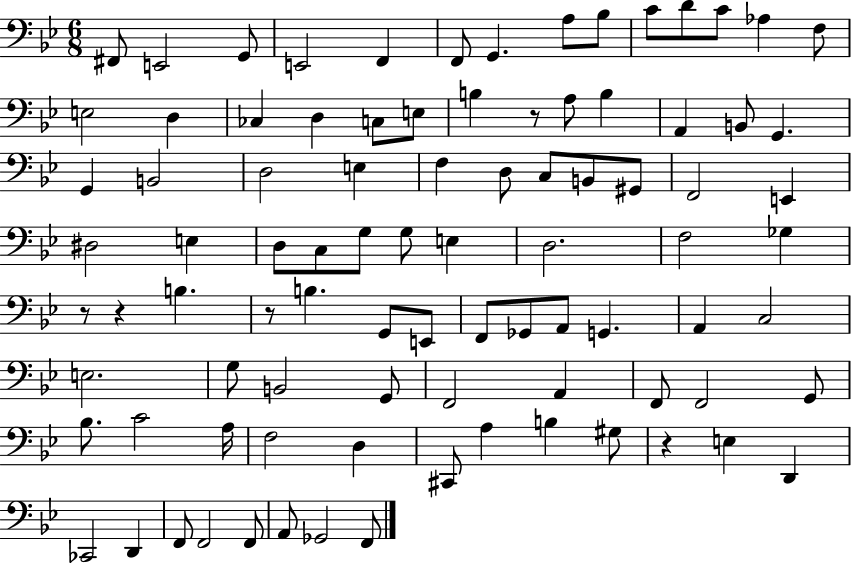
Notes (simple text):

F#2/e E2/h G2/e E2/h F2/q F2/e G2/q. A3/e Bb3/e C4/e D4/e C4/e Ab3/q F3/e E3/h D3/q Cb3/q D3/q C3/e E3/e B3/q R/e A3/e B3/q A2/q B2/e G2/q. G2/q B2/h D3/h E3/q F3/q D3/e C3/e B2/e G#2/e F2/h E2/q D#3/h E3/q D3/e C3/e G3/e G3/e E3/q D3/h. F3/h Gb3/q R/e R/q B3/q. R/e B3/q. G2/e E2/e F2/e Gb2/e A2/e G2/q. A2/q C3/h E3/h. G3/e B2/h G2/e F2/h A2/q F2/e F2/h G2/e Bb3/e. C4/h A3/s F3/h D3/q C#2/e A3/q B3/q G#3/e R/q E3/q D2/q Cb2/h D2/q F2/e F2/h F2/e A2/e Gb2/h F2/e